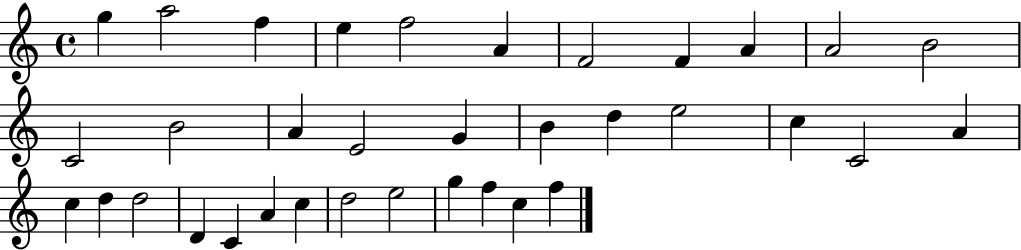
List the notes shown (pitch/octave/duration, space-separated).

G5/q A5/h F5/q E5/q F5/h A4/q F4/h F4/q A4/q A4/h B4/h C4/h B4/h A4/q E4/h G4/q B4/q D5/q E5/h C5/q C4/h A4/q C5/q D5/q D5/h D4/q C4/q A4/q C5/q D5/h E5/h G5/q F5/q C5/q F5/q